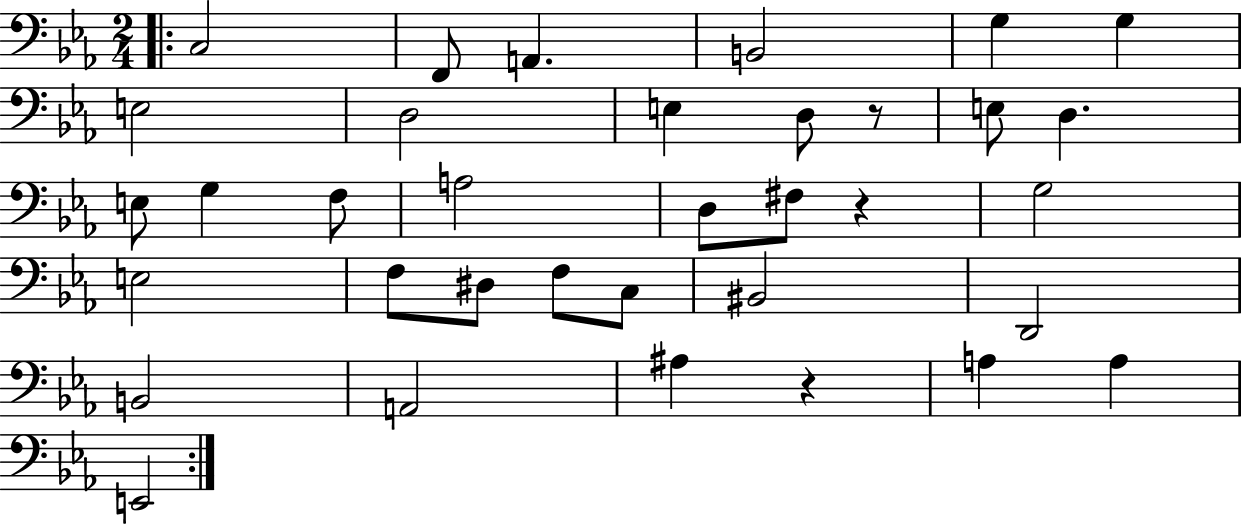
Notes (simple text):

C3/h F2/e A2/q. B2/h G3/q G3/q E3/h D3/h E3/q D3/e R/e E3/e D3/q. E3/e G3/q F3/e A3/h D3/e F#3/e R/q G3/h E3/h F3/e D#3/e F3/e C3/e B#2/h D2/h B2/h A2/h A#3/q R/q A3/q A3/q E2/h